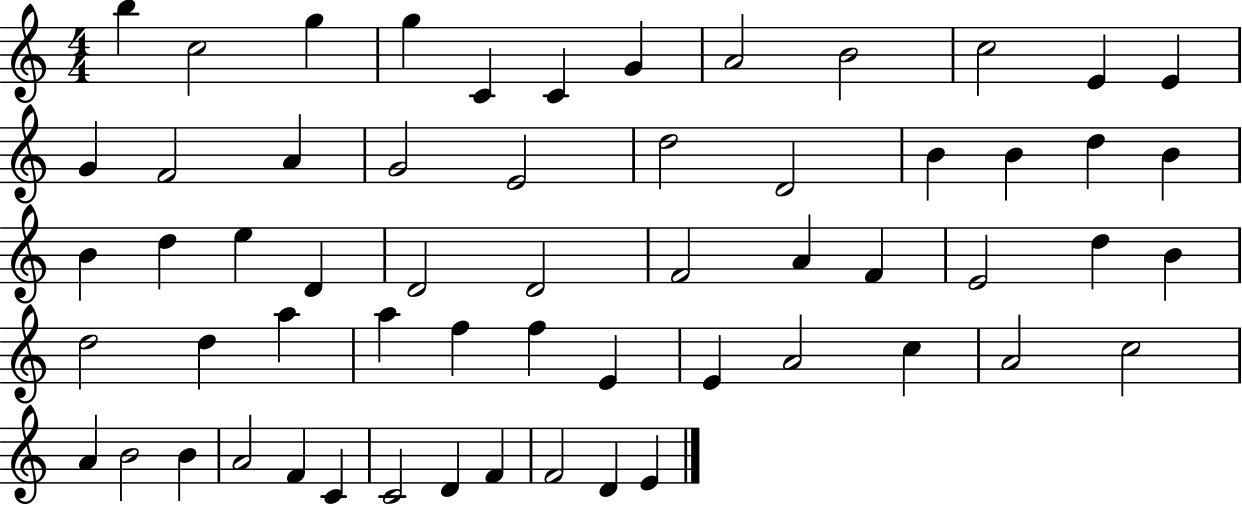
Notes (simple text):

B5/q C5/h G5/q G5/q C4/q C4/q G4/q A4/h B4/h C5/h E4/q E4/q G4/q F4/h A4/q G4/h E4/h D5/h D4/h B4/q B4/q D5/q B4/q B4/q D5/q E5/q D4/q D4/h D4/h F4/h A4/q F4/q E4/h D5/q B4/q D5/h D5/q A5/q A5/q F5/q F5/q E4/q E4/q A4/h C5/q A4/h C5/h A4/q B4/h B4/q A4/h F4/q C4/q C4/h D4/q F4/q F4/h D4/q E4/q